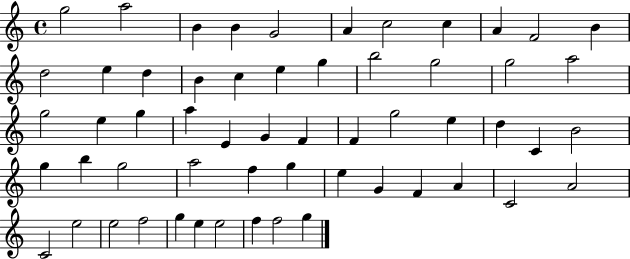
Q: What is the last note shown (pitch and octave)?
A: G5